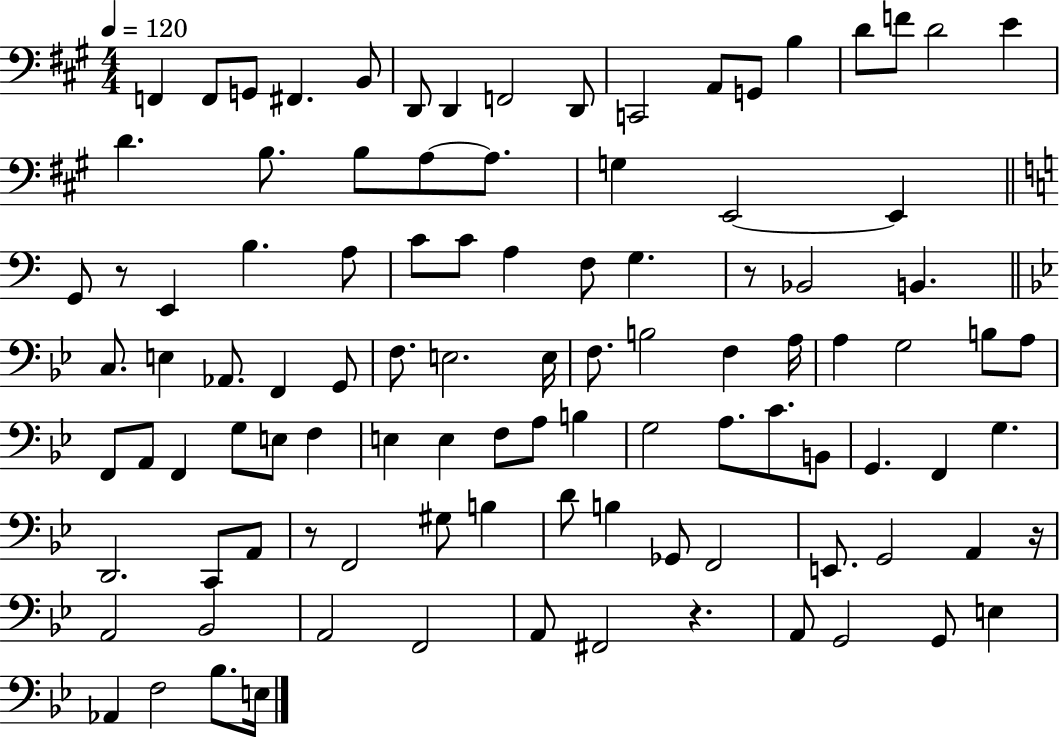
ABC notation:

X:1
T:
M:4/4
L:1/8
Q:1/4=120
K:A clef=bass
=F,,2 =F,, =G,, ^F,,3 B,, | D,, D,,2 =F,,4 D,, | =C,,4 A,, =G,, B,2 | D =F D4 E2 |
D3 B,3/2 B, A,- A,3/2 | =G,2 E,,4- E,,2 ||
K:C clef=bass
G,, z E,,2 B,3 A, | C C A,2 F, G,3 | z _B,,4 =B,,3 ||
K:Bb clef=bass
C,3/2 =E,2 _A,,3/2 F,,2 G,, | F,3/2 =E,6 =E,/2 | F,3/2 =B,4 F,2 A,/2 | A,2 G,4 =B, A, |
F,, A,, F,,2 G, =E, F,2 | =E,2 =E,2 F, A, =B,2 | G,4 A,3/2 C3/2 =B,, | G,,3 F,,2 G,3 |
D,,6 C,, A,, | z F,,4 ^G, =B,2 | D =B,2 _G,, F,,4 | =E,,3/2 G,,4 A,,2 z/2 |
A,,4 B,,4 | A,,4 F,,4 | A,, ^F,,4 z3 | A,, G,,4 G,, =E,2 |
_A,,2 F,4 B,3/2 =E,/2 |]